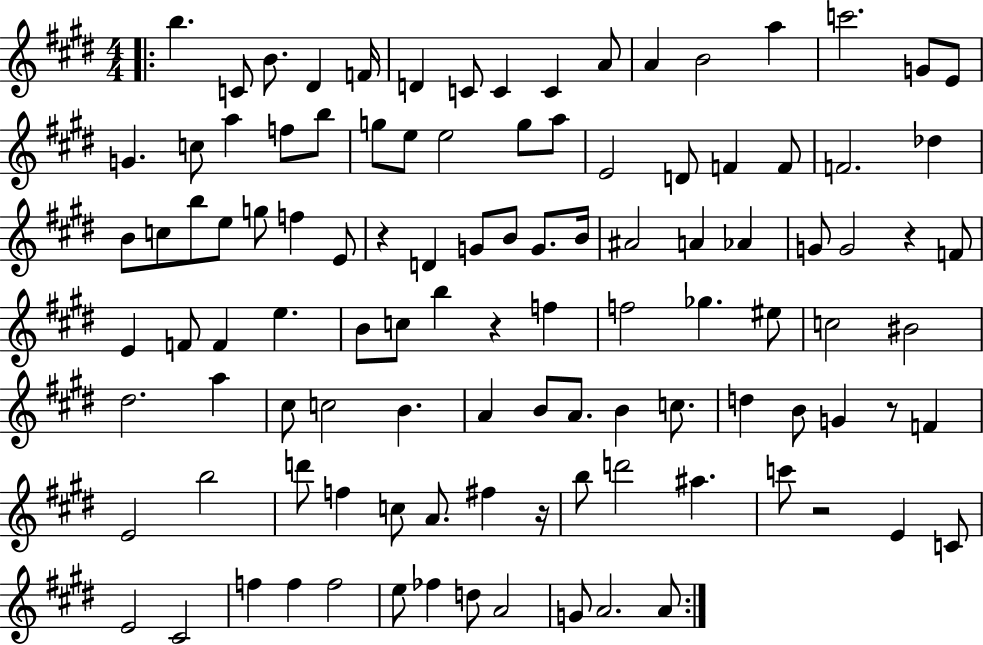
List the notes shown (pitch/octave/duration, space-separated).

B5/q. C4/e B4/e. D#4/q F4/s D4/q C4/e C4/q C4/q A4/e A4/q B4/h A5/q C6/h. G4/e E4/e G4/q. C5/e A5/q F5/e B5/e G5/e E5/e E5/h G5/e A5/e E4/h D4/e F4/q F4/e F4/h. Db5/q B4/e C5/e B5/e E5/e G5/e F5/q E4/e R/q D4/q G4/e B4/e G4/e. B4/s A#4/h A4/q Ab4/q G4/e G4/h R/q F4/e E4/q F4/e F4/q E5/q. B4/e C5/e B5/q R/q F5/q F5/h Gb5/q. E#5/e C5/h B#4/h D#5/h. A5/q C#5/e C5/h B4/q. A4/q B4/e A4/e. B4/q C5/e. D5/q B4/e G4/q R/e F4/q E4/h B5/h D6/e F5/q C5/e A4/e. F#5/q R/s B5/e D6/h A#5/q. C6/e R/h E4/q C4/e E4/h C#4/h F5/q F5/q F5/h E5/e Fb5/q D5/e A4/h G4/e A4/h. A4/e